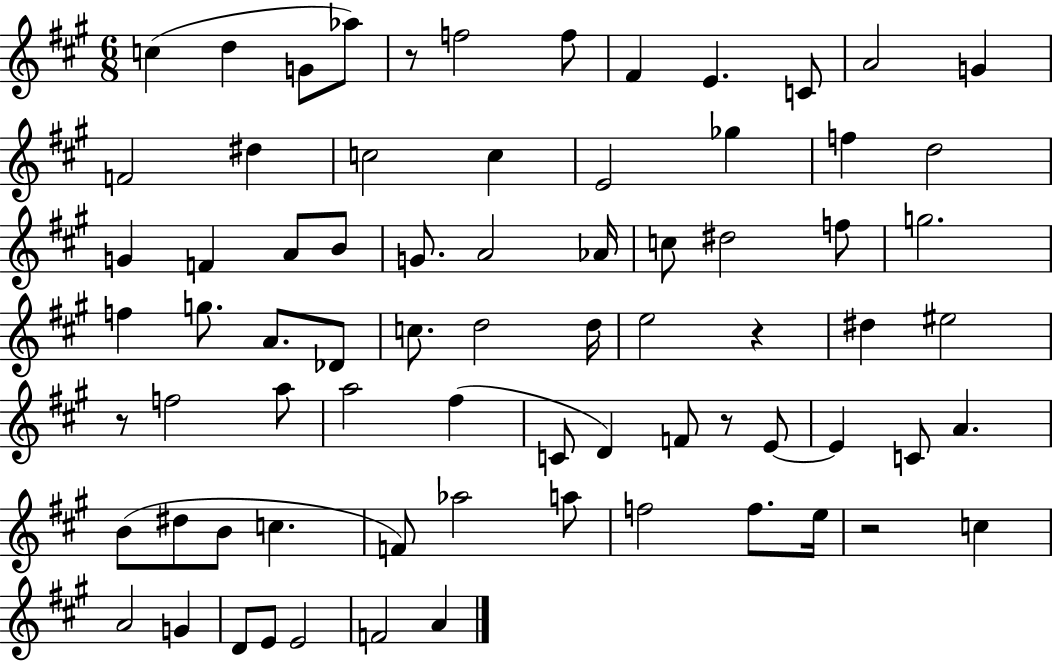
C5/q D5/q G4/e Ab5/e R/e F5/h F5/e F#4/q E4/q. C4/e A4/h G4/q F4/h D#5/q C5/h C5/q E4/h Gb5/q F5/q D5/h G4/q F4/q A4/e B4/e G4/e. A4/h Ab4/s C5/e D#5/h F5/e G5/h. F5/q G5/e. A4/e. Db4/e C5/e. D5/h D5/s E5/h R/q D#5/q E#5/h R/e F5/h A5/e A5/h F#5/q C4/e D4/q F4/e R/e E4/e E4/q C4/e A4/q. B4/e D#5/e B4/e C5/q. F4/e Ab5/h A5/e F5/h F5/e. E5/s R/h C5/q A4/h G4/q D4/e E4/e E4/h F4/h A4/q